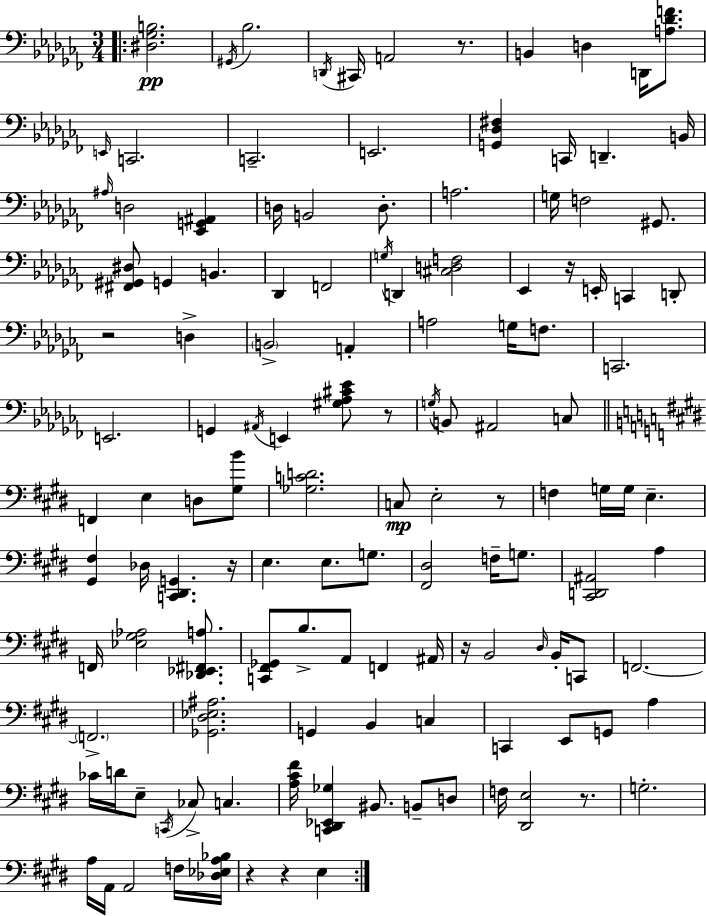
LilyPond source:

{
  \clef bass
  \numericTimeSignature
  \time 3/4
  \key aes \minor
  \repeat volta 2 { \bar ".|:" <dis ges b>2.\pp | \acciaccatura { gis,16 } bes2. | \acciaccatura { d,16 } cis,16 a,2 r8. | b,4 d4 d,16 <a des' f'>8. | \break \grace { e,16 } c,2. | c,2.-- | e,2. | <g, des fis>4 c,16 d,4.-- b,16 | \break \grace { ais16 } d2 <ees, g, ais,>4 | d16 b,2 d8.-. | a2. | g16 f2 gis,8. | \break <fis, gis, dis>8 g,4 b,4. | des,4 f,2 | \acciaccatura { g16 } d,4 <cis d f>2 | ees,4 r16 e,16-. c,4 d,8-. | \break r2 d4-> | \parenthesize b,2-> a,4-. | a2 g16 f8. | c,2. | \break e,2. | g,4 \acciaccatura { ais,16 } e,4 <gis aes cis' ees'>8 r8 | \acciaccatura { g16 } b,8 ais,2 c8 | \bar "||" \break \key e \major f,4 e4 d8 <gis b'>8 | <ges c' d'>2. | c8\mp e2-. r8 | f4 g16 g16 e4.-- | \break <gis, fis>4 des16 <c, dis, g,>4. r16 | e4. e8. g8. | <fis, dis>2 f16-- g8. | <cis, d, ais,>2 a4 | \break f,16 <ees gis aes>2 <des, ees, fis, a>8. | <c, fis, ges,>8 b8.-> a,8 f,4 ais,16 | r16 b,2 \grace { dis16 } b,16-. c,8 | f,2.~ | \break \parenthesize f,2.-> | <ges, dis ees ais>2. | g,4 b,4 c4 | c,4 e,8 g,8 a4 | \break ces'16 d'16 e8-- \acciaccatura { c,16 } ces8-> c4. | <a cis' fis'>16 <c, dis, ees, ges>4 bis,8. b,8-- d8 | f16 <dis, e>2 r8. | g2.-. | \break a16 a,16 a,2 f16 <des ees a bes>16 | r4 r4 e4 | }
}